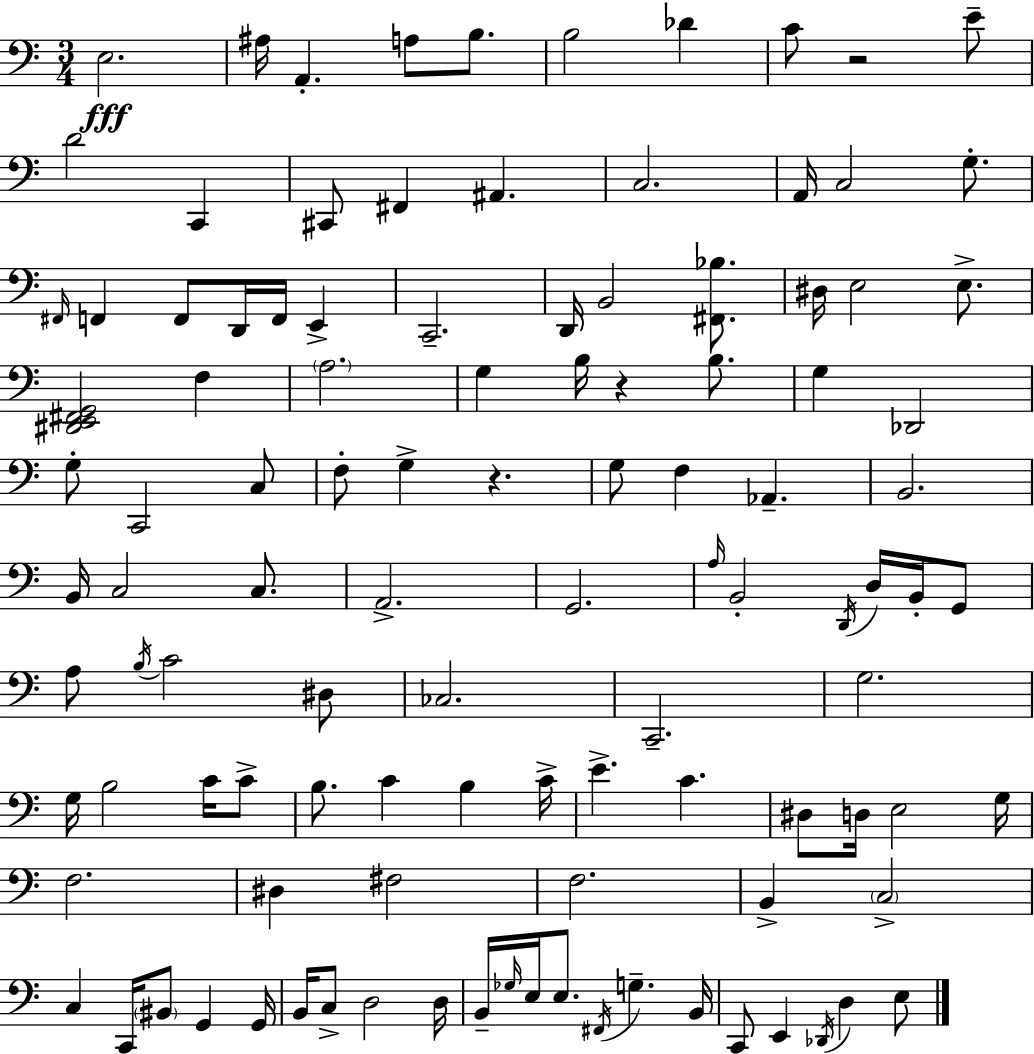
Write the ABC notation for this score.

X:1
T:
M:3/4
L:1/8
K:C clef=bass
!fff!E,6 | ^A,/2 .=A,,3 =A, B,3/2 | B,4 _D2 | C z4 !tenuto!E |
D4 C,,2 | ^C,, ^F,,2 ^A,,3 | C,6 | A,,/2 C,4 .G,3/2 |
{^F,,/2} =F,,2 =F,, D,,/2 =F,,/2 !accent!E,,2 | !tenuto!C,,6 | D,,/2 B,,4 [^F,,_B,]3/2 | ^D,/2 E,4 !accent!E,3/2 |
[^D,,E,,^F,,G,,]4 =F,2 | A,6 | G,2 B,/2 z2 B,3/2 | G,2 _D,,4 |
.G, C,,4 C, | .F, !accent!G,2 z3 | G, F,2 !tenuto!_A,,3 | B,,6 |
B,,/2 C,4 C,3/2 | !accent!A,,6 | G,,6 | {A,/2} .B,,4 {/D,,/2} D,/2 .B,,/2 G,, |
A, {/B,/2} C4 ^D, | _C,6 | !tenuto!C,,6 | G,6 |
G,/2 B,4 C/2 !accent!C | B,3/2 C2 B,2 !accent!C/2 | !accent!E3 C3 | ^D, =D,/2 E,4 G,/2 |
F,6 | ^D,2 ^F,4 | F,6 | !accent!B,,2 !accent!C,4 |
C,2 C,,/2 ^B,, G,,2 G,,/2 | B,,/2 !accent!C, D,4 D,/2 | !tenuto!B,,/2 {_G,/2} E,/2 E,3/2 {/^F,,/2} !tenuto!=G,3 B,,/2 | C,, E,,2 {/_D,,/2} =D,2 E, |]